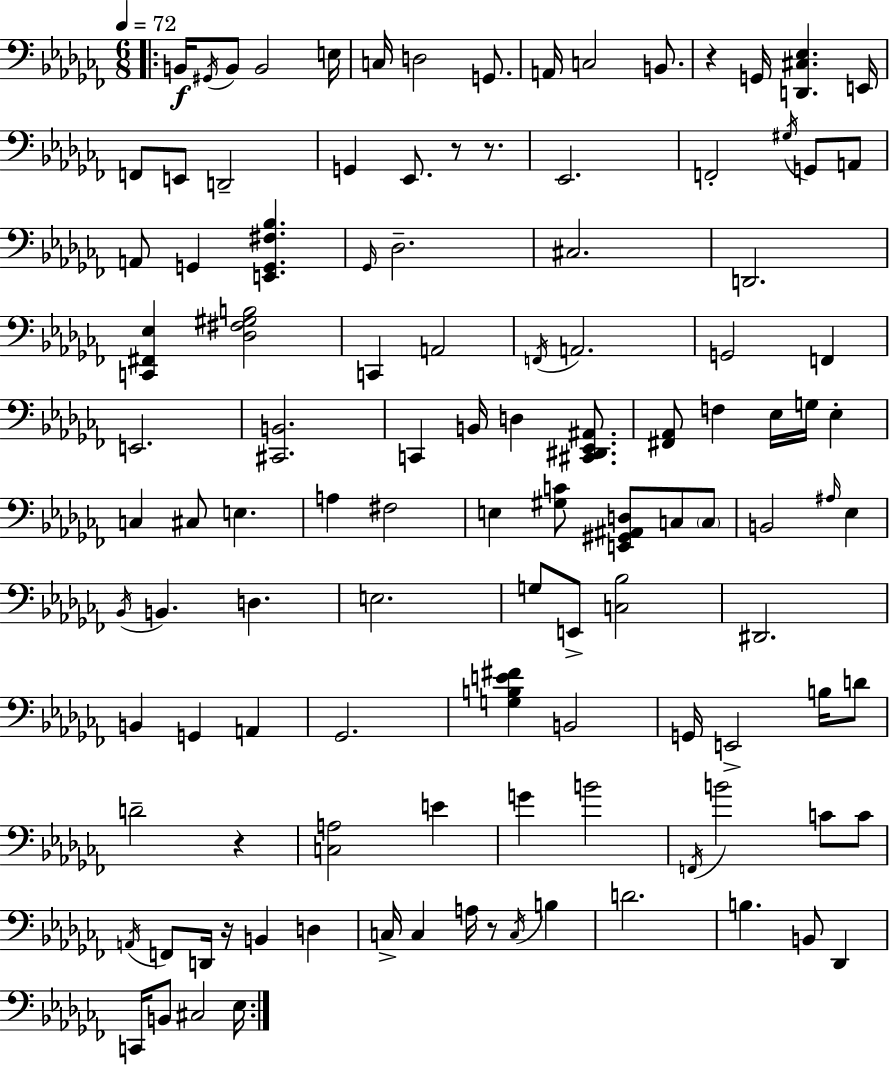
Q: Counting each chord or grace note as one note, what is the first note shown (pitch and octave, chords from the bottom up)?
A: B2